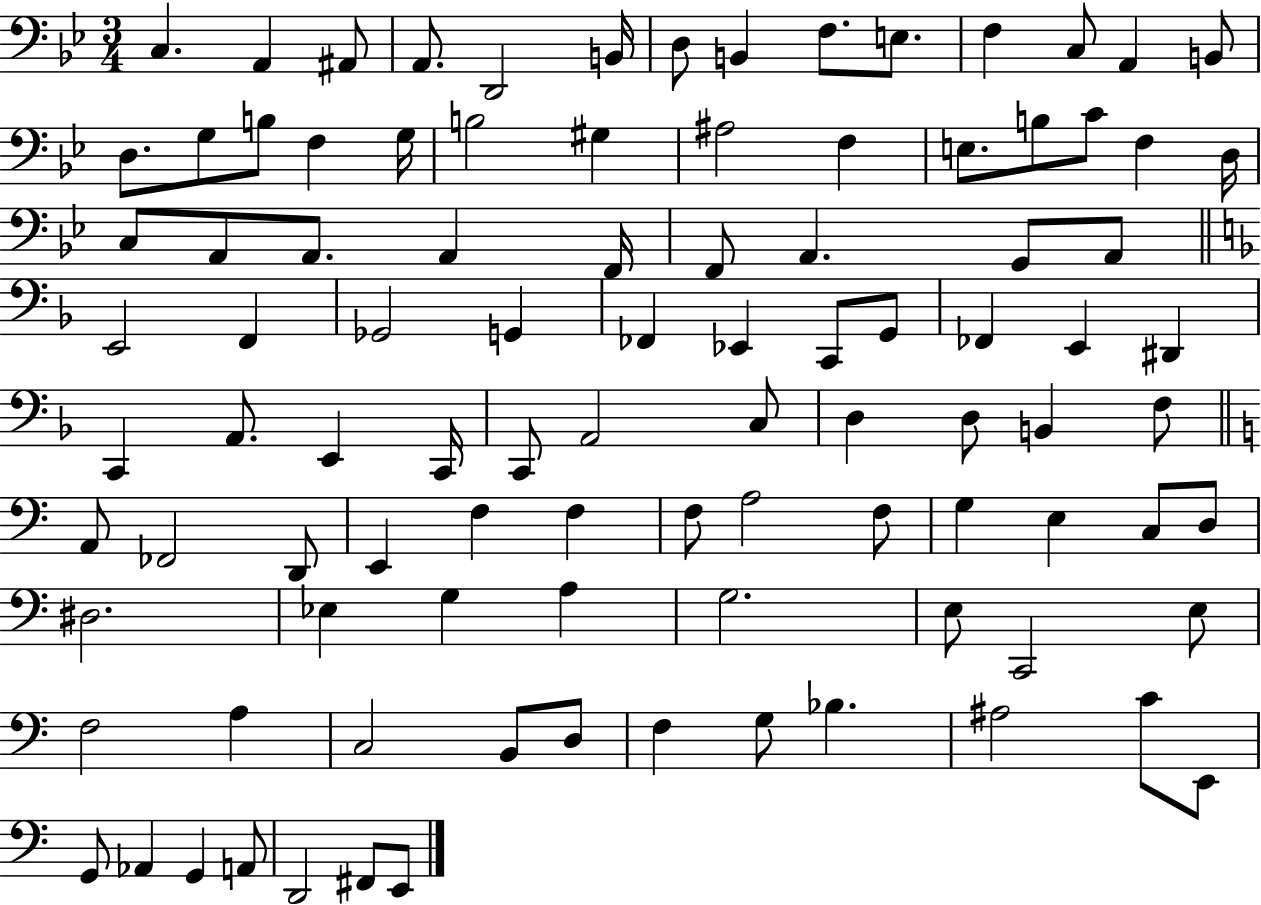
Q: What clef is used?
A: bass